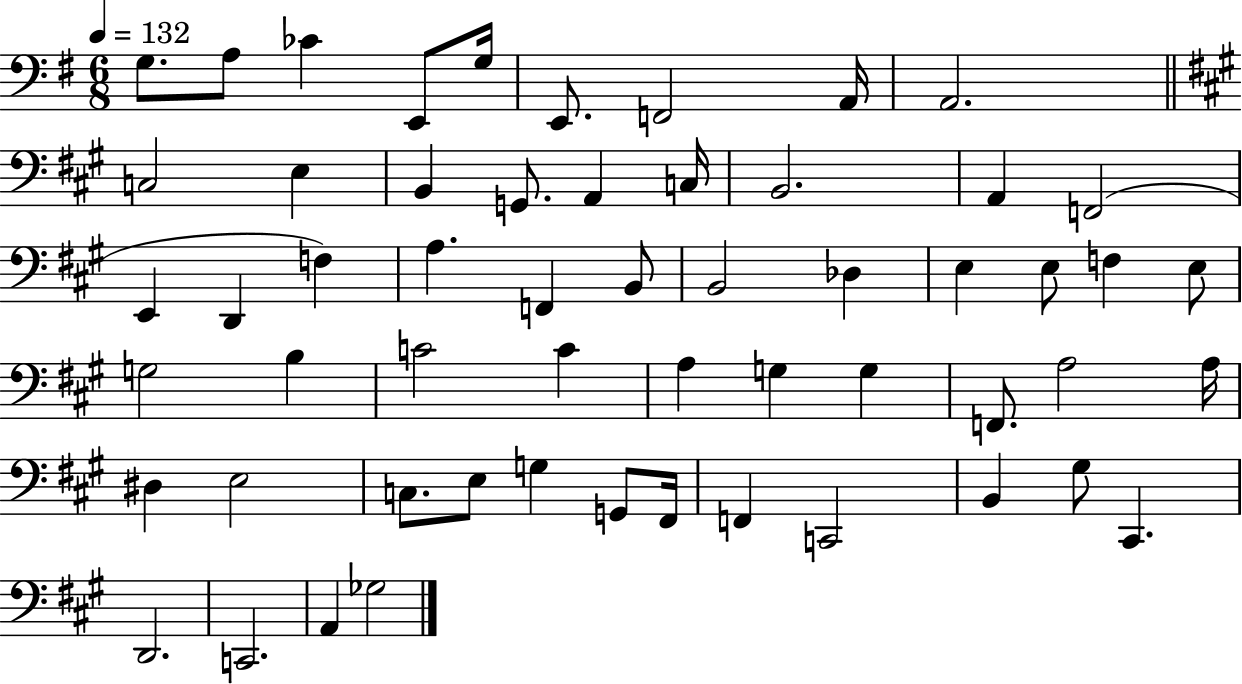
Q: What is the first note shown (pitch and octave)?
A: G3